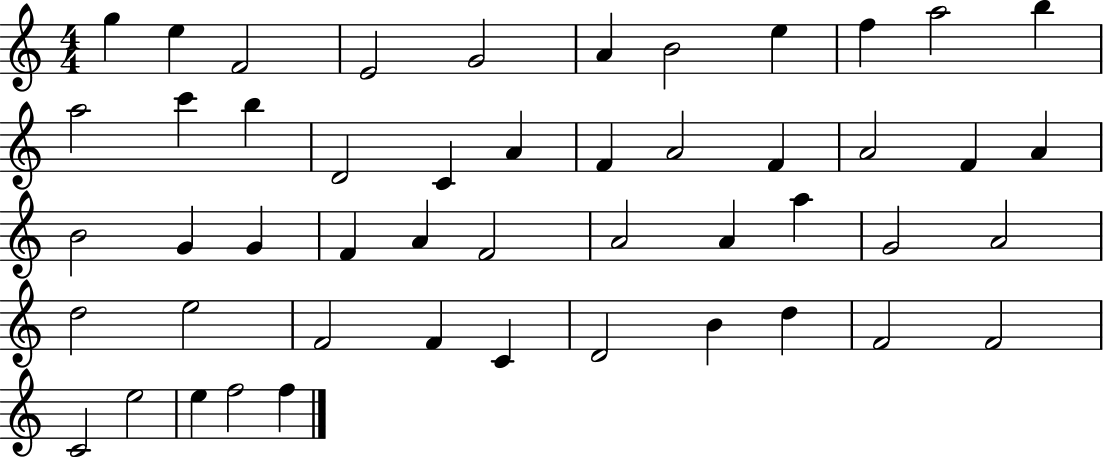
X:1
T:
M:4/4
L:1/8
K:C
g2 e2 F4 | E4 G4 | A2 B4 e2 | f2 a4 b2 |
a4 c'2 b2 | D4 C2 A2 | F2 A4 F2 | A4 F2 A2 |
B4 G2 G2 | F2 A2 F4 | A4 A2 a2 | G4 A4 |
d4 e4 | F4 F2 C2 | D4 B2 d2 | F4 F4 |
C4 e4 | e2 f4 f2 |]